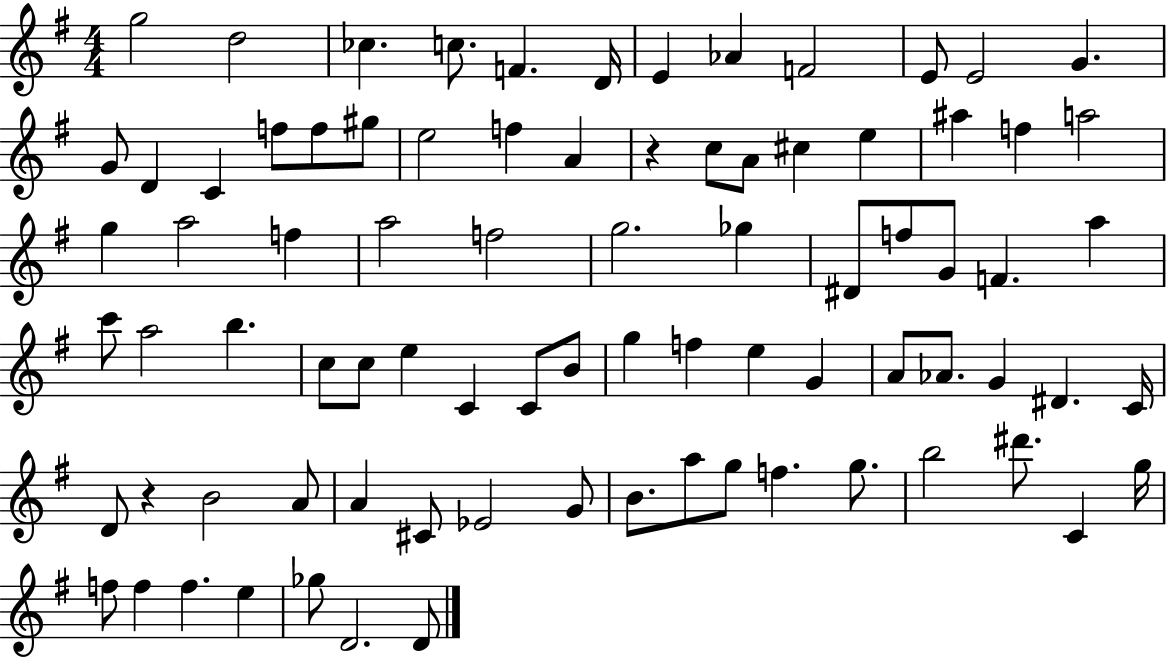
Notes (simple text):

G5/h D5/h Cb5/q. C5/e. F4/q. D4/s E4/q Ab4/q F4/h E4/e E4/h G4/q. G4/e D4/q C4/q F5/e F5/e G#5/e E5/h F5/q A4/q R/q C5/e A4/e C#5/q E5/q A#5/q F5/q A5/h G5/q A5/h F5/q A5/h F5/h G5/h. Gb5/q D#4/e F5/e G4/e F4/q. A5/q C6/e A5/h B5/q. C5/e C5/e E5/q C4/q C4/e B4/e G5/q F5/q E5/q G4/q A4/e Ab4/e. G4/q D#4/q. C4/s D4/e R/q B4/h A4/e A4/q C#4/e Eb4/h G4/e B4/e. A5/e G5/e F5/q. G5/e. B5/h D#6/e. C4/q G5/s F5/e F5/q F5/q. E5/q Gb5/e D4/h. D4/e